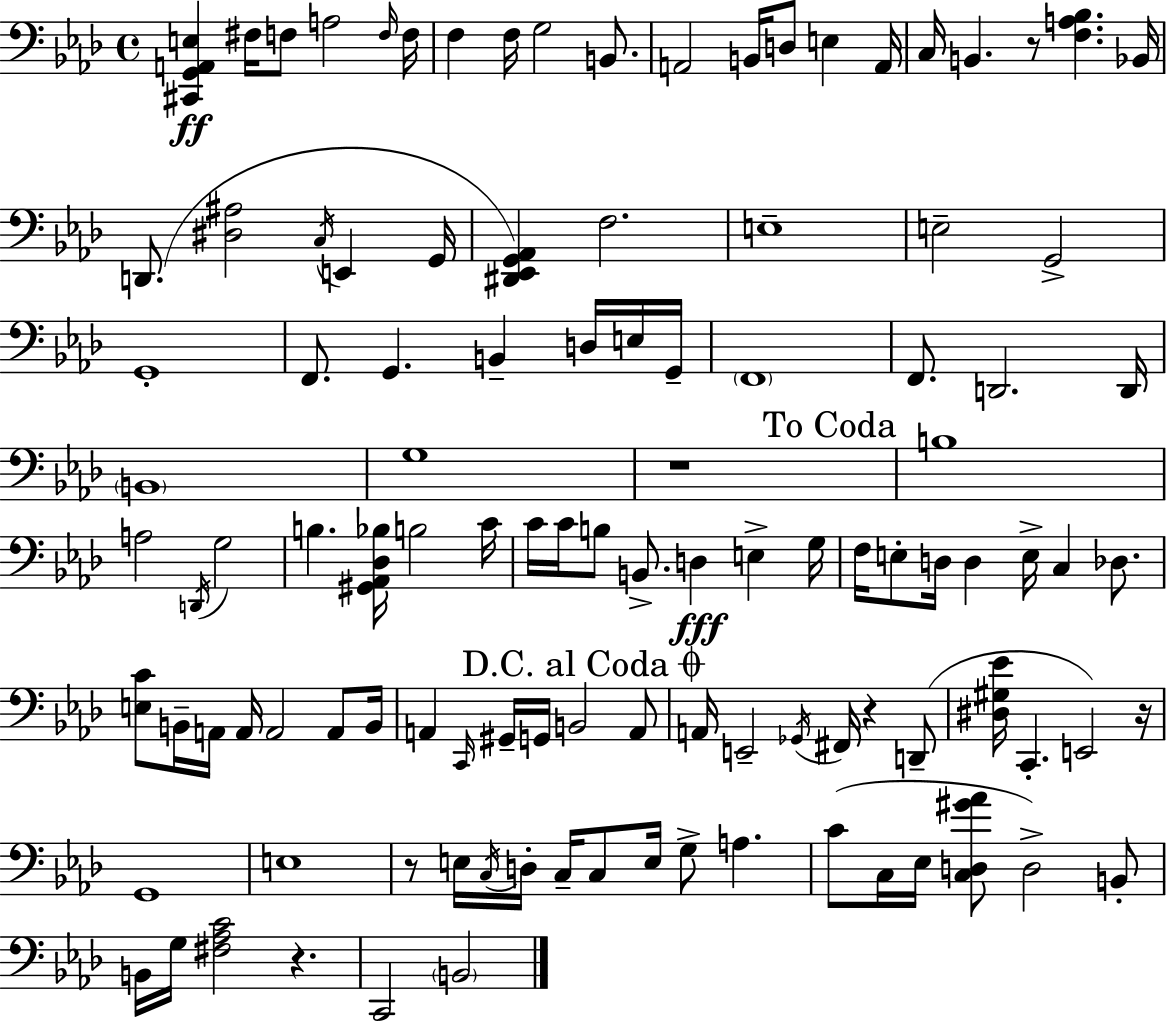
X:1
T:
M:C
L:1/8
K:Ab clef=bass
!ff![^C,,G,,=A,,=E,]2 ^F,/2 =F, =A,4 {=F,/2} =F,/2 | F,2 F,/2 G,4 =B,,3/2 | =A,,4 =B,,/2 =D, =E,2 =A,,/2 | C,/2 =B,,3 z [F,=A,_B,]3 _B,,/2 |
(=D,,3/2 [^D,^A,]4 {/C,/2} =E,,2 G,,/2 | [^D,,E,,G,,A,,]2) F,6 | !tenuto!=E,8 | !tenuto!=E,4 !accent!G,,4 |
.G,,8 | F,,3/2 G,,3 !tenuto!=B,,2 =D,/2 =E,/2 !tenuto!G,,/2 | F,,8 | F,,3/2 =D,,6 =D,,/2 |
=B,,8 | G,8 | z8 "^To Coda"| =B,8 |
=A,4 {/=D,,/2} G,4 | =B,3 [^G,,A,,D,_B,]/2 =B,4 C/2 | C/2 C/2 =B, !accent!=B,,3/2 !fff!=D,2 !accent!=E,2 G,/2 | F,/2 .=E, =D,/2 =D,2 !accent!=E,/2 C,2 _D,3/2 |
[=E,C] !tenuto!=B,,/2 =A,,/2 =A,,/2 =A,,4 =A,, =B,,/2 | =A,,2 {C,,/2} !tenuto!^G,,/2 =G,,/2 =B,,4 =A,, "^D.C. al Coda"| !coda!=A,,/2 !tenuto!=E,,4 {/_G,,/2} ^F,,/2 z2 (!tenuto!=D,, | [^D,^G,E]/2 .C,,3 =E,,4) z/2 |
G,,8 | =E,8 | z =E,/2 {/C,/2} .=D,/2 !tenuto!C,/2 C, =E,/2 !accent!G, =A,3 | (C C,/2 E,/2 [C,=D,^GA] !accent!=D,4) .=B,, |
=B,,/2 G,/2 [^F,A,C]4 z3 | C,,4 =B,,4 |]